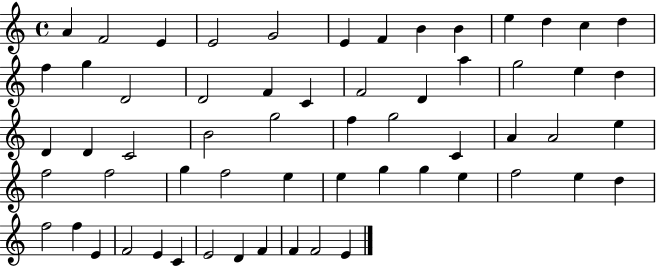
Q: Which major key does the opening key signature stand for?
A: C major